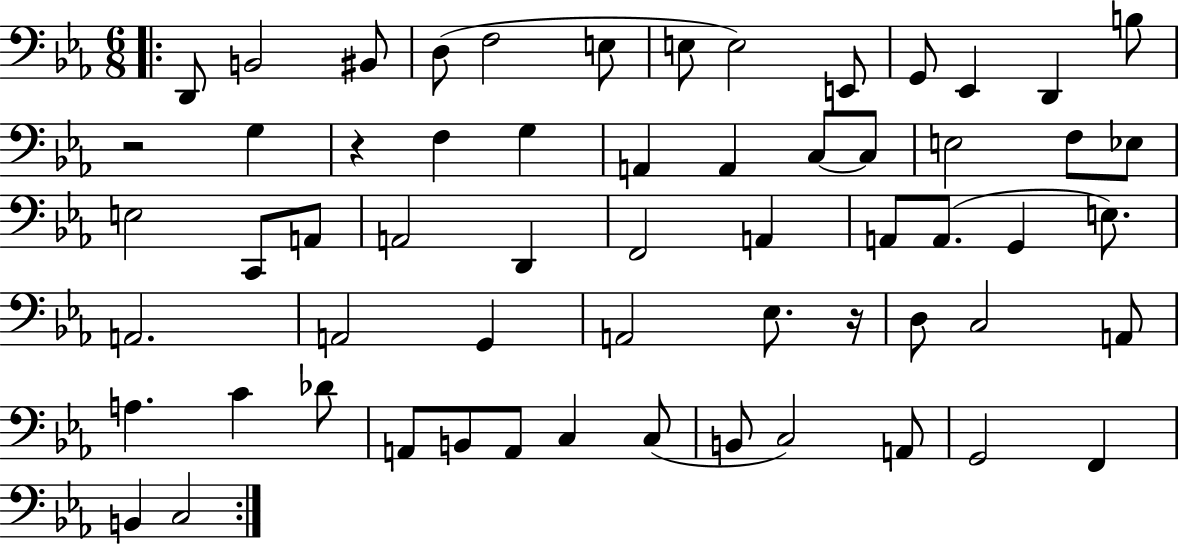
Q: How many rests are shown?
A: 3